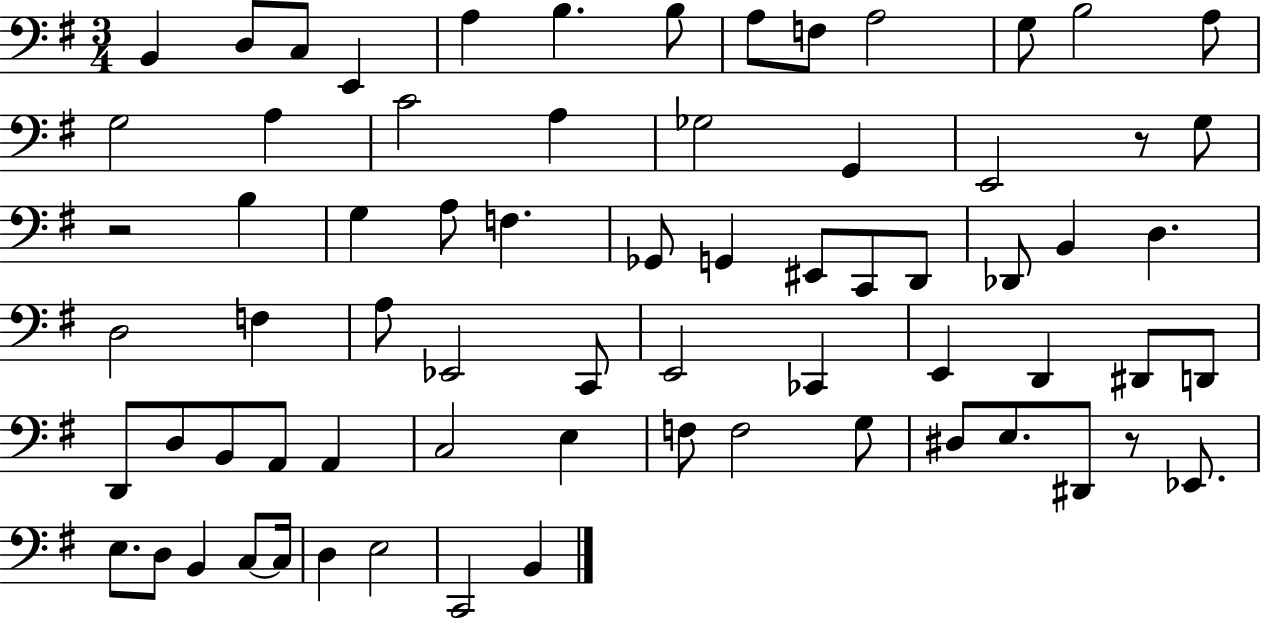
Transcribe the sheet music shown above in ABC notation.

X:1
T:
M:3/4
L:1/8
K:G clef=bass
B,,2 D, C, E,,2 | A,2 B,3 B, | A, =F, A,4 | G, B,4 A, |
G,4 A,2 | C4 A,2 | _G,4 =G,,2 | E,,4 z G, |
z4 B,2 | G,2 A, =F,3 | _G,, =G,,2 ^E,, C,, D,, | _D,, B,,2 =D,3 |
D,4 =F,2 | A, _E,,4 C,, | E,,4 _C,,2 | E,,2 D,,2 ^D,, =D,, |
D,, D, B,, A,, A,,2 | C,4 E,2 | =F, =F,4 G, | ^D, E,3/2 ^D,, z _E,,3/2 |
E,3/2 D, B,,2 C,- C,/2 | D,2 E,4 | C,,4 B,,2 |]